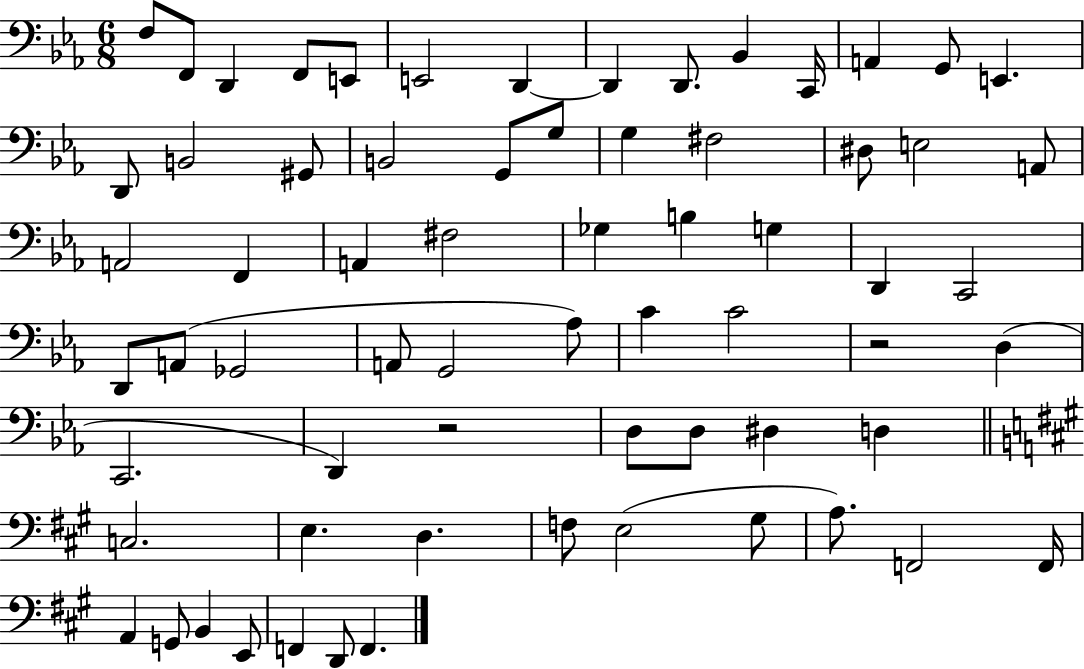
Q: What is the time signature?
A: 6/8